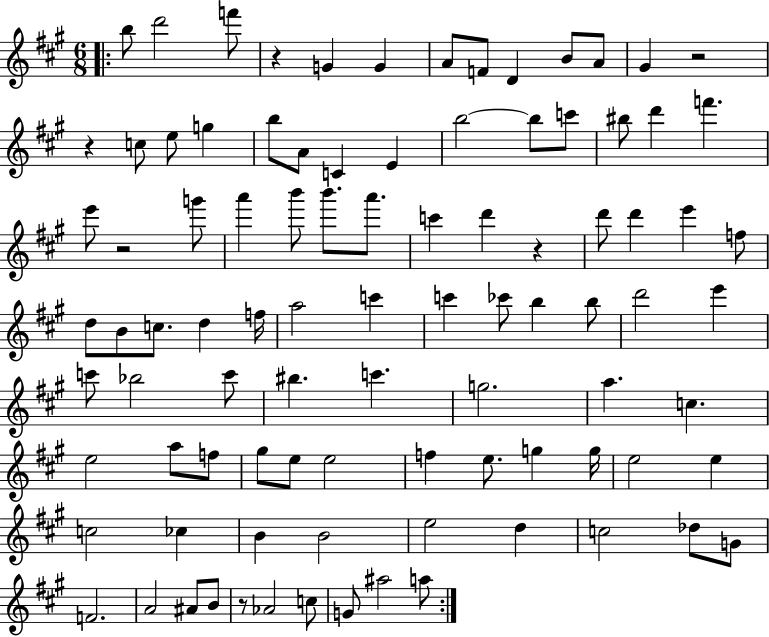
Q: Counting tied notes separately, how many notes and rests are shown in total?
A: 93